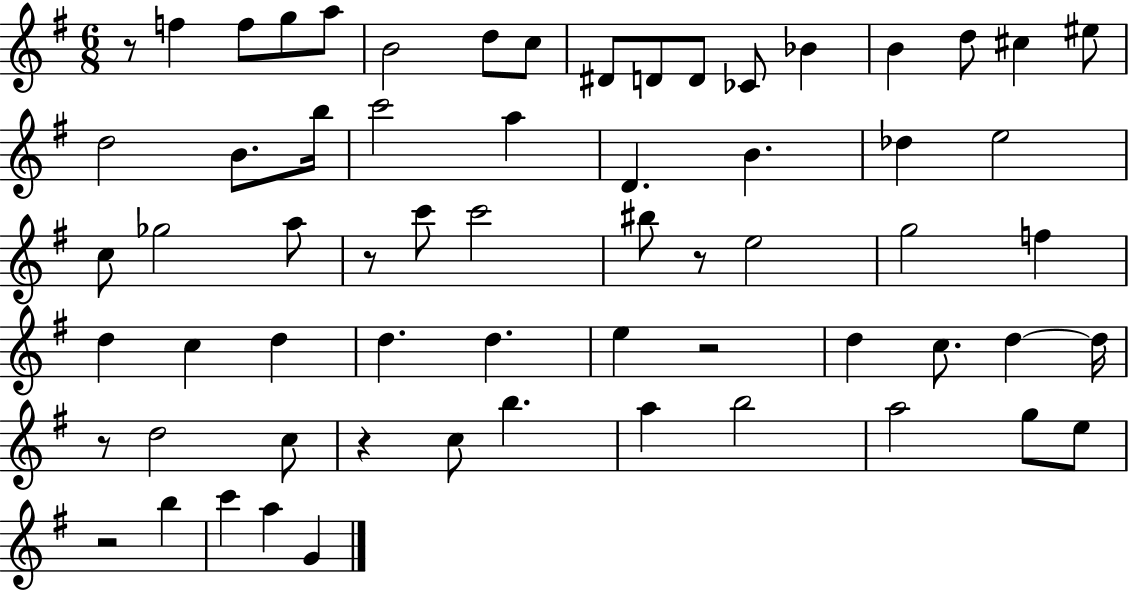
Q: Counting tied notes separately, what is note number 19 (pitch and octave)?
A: B5